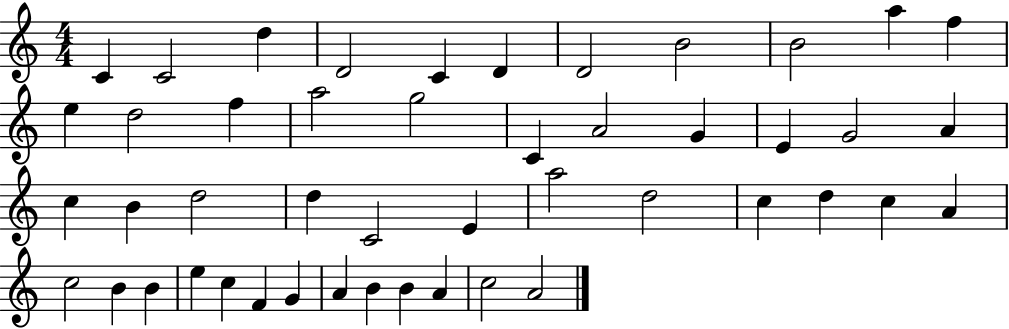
X:1
T:
M:4/4
L:1/8
K:C
C2 C4 d2 | D4 C2 D2 | D4 B4 | B4 a2 f2 |
e2 d4 f2 | a4 g4 | C2 A4 G2 | E2 G4 A2 |
c2 B2 d4 | d2 C4 E2 | a4 d4 | c2 d2 c2 A2 |
c4 B2 B2 | e2 c2 F2 G2 | A2 B2 B2 A2 | c4 A4 |]